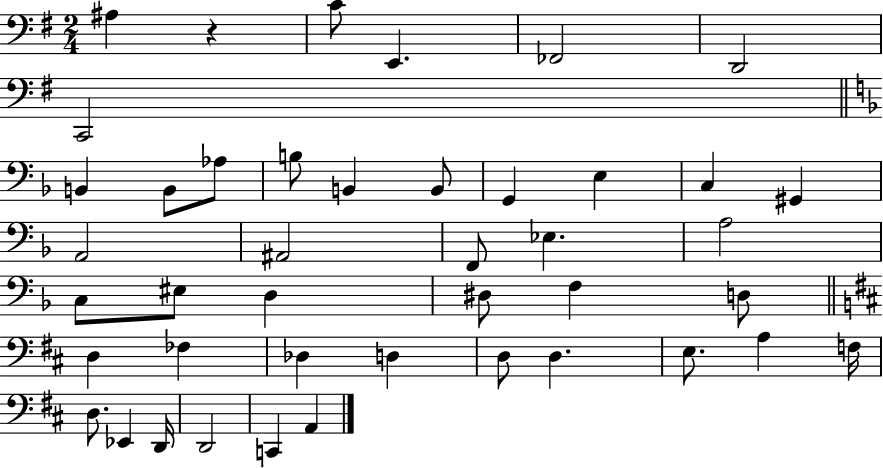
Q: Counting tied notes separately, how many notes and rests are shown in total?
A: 43